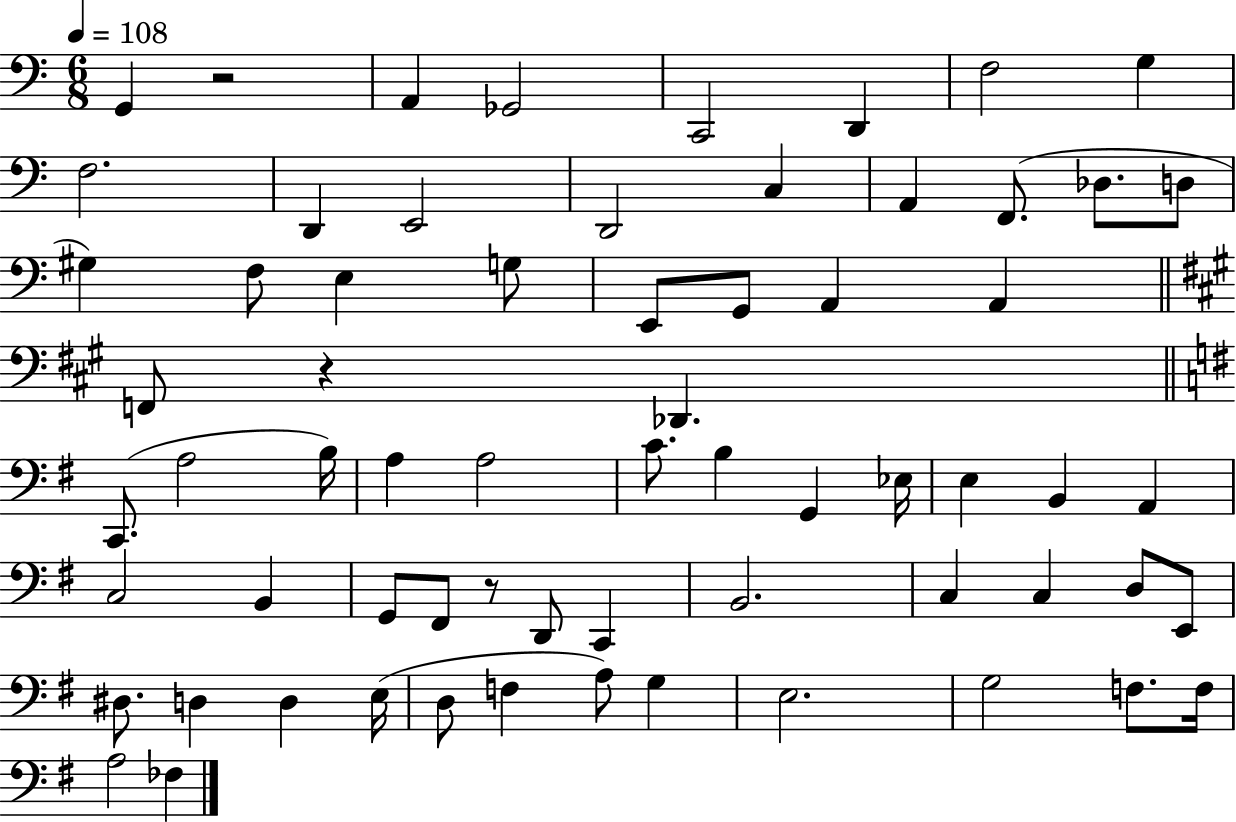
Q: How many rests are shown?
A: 3